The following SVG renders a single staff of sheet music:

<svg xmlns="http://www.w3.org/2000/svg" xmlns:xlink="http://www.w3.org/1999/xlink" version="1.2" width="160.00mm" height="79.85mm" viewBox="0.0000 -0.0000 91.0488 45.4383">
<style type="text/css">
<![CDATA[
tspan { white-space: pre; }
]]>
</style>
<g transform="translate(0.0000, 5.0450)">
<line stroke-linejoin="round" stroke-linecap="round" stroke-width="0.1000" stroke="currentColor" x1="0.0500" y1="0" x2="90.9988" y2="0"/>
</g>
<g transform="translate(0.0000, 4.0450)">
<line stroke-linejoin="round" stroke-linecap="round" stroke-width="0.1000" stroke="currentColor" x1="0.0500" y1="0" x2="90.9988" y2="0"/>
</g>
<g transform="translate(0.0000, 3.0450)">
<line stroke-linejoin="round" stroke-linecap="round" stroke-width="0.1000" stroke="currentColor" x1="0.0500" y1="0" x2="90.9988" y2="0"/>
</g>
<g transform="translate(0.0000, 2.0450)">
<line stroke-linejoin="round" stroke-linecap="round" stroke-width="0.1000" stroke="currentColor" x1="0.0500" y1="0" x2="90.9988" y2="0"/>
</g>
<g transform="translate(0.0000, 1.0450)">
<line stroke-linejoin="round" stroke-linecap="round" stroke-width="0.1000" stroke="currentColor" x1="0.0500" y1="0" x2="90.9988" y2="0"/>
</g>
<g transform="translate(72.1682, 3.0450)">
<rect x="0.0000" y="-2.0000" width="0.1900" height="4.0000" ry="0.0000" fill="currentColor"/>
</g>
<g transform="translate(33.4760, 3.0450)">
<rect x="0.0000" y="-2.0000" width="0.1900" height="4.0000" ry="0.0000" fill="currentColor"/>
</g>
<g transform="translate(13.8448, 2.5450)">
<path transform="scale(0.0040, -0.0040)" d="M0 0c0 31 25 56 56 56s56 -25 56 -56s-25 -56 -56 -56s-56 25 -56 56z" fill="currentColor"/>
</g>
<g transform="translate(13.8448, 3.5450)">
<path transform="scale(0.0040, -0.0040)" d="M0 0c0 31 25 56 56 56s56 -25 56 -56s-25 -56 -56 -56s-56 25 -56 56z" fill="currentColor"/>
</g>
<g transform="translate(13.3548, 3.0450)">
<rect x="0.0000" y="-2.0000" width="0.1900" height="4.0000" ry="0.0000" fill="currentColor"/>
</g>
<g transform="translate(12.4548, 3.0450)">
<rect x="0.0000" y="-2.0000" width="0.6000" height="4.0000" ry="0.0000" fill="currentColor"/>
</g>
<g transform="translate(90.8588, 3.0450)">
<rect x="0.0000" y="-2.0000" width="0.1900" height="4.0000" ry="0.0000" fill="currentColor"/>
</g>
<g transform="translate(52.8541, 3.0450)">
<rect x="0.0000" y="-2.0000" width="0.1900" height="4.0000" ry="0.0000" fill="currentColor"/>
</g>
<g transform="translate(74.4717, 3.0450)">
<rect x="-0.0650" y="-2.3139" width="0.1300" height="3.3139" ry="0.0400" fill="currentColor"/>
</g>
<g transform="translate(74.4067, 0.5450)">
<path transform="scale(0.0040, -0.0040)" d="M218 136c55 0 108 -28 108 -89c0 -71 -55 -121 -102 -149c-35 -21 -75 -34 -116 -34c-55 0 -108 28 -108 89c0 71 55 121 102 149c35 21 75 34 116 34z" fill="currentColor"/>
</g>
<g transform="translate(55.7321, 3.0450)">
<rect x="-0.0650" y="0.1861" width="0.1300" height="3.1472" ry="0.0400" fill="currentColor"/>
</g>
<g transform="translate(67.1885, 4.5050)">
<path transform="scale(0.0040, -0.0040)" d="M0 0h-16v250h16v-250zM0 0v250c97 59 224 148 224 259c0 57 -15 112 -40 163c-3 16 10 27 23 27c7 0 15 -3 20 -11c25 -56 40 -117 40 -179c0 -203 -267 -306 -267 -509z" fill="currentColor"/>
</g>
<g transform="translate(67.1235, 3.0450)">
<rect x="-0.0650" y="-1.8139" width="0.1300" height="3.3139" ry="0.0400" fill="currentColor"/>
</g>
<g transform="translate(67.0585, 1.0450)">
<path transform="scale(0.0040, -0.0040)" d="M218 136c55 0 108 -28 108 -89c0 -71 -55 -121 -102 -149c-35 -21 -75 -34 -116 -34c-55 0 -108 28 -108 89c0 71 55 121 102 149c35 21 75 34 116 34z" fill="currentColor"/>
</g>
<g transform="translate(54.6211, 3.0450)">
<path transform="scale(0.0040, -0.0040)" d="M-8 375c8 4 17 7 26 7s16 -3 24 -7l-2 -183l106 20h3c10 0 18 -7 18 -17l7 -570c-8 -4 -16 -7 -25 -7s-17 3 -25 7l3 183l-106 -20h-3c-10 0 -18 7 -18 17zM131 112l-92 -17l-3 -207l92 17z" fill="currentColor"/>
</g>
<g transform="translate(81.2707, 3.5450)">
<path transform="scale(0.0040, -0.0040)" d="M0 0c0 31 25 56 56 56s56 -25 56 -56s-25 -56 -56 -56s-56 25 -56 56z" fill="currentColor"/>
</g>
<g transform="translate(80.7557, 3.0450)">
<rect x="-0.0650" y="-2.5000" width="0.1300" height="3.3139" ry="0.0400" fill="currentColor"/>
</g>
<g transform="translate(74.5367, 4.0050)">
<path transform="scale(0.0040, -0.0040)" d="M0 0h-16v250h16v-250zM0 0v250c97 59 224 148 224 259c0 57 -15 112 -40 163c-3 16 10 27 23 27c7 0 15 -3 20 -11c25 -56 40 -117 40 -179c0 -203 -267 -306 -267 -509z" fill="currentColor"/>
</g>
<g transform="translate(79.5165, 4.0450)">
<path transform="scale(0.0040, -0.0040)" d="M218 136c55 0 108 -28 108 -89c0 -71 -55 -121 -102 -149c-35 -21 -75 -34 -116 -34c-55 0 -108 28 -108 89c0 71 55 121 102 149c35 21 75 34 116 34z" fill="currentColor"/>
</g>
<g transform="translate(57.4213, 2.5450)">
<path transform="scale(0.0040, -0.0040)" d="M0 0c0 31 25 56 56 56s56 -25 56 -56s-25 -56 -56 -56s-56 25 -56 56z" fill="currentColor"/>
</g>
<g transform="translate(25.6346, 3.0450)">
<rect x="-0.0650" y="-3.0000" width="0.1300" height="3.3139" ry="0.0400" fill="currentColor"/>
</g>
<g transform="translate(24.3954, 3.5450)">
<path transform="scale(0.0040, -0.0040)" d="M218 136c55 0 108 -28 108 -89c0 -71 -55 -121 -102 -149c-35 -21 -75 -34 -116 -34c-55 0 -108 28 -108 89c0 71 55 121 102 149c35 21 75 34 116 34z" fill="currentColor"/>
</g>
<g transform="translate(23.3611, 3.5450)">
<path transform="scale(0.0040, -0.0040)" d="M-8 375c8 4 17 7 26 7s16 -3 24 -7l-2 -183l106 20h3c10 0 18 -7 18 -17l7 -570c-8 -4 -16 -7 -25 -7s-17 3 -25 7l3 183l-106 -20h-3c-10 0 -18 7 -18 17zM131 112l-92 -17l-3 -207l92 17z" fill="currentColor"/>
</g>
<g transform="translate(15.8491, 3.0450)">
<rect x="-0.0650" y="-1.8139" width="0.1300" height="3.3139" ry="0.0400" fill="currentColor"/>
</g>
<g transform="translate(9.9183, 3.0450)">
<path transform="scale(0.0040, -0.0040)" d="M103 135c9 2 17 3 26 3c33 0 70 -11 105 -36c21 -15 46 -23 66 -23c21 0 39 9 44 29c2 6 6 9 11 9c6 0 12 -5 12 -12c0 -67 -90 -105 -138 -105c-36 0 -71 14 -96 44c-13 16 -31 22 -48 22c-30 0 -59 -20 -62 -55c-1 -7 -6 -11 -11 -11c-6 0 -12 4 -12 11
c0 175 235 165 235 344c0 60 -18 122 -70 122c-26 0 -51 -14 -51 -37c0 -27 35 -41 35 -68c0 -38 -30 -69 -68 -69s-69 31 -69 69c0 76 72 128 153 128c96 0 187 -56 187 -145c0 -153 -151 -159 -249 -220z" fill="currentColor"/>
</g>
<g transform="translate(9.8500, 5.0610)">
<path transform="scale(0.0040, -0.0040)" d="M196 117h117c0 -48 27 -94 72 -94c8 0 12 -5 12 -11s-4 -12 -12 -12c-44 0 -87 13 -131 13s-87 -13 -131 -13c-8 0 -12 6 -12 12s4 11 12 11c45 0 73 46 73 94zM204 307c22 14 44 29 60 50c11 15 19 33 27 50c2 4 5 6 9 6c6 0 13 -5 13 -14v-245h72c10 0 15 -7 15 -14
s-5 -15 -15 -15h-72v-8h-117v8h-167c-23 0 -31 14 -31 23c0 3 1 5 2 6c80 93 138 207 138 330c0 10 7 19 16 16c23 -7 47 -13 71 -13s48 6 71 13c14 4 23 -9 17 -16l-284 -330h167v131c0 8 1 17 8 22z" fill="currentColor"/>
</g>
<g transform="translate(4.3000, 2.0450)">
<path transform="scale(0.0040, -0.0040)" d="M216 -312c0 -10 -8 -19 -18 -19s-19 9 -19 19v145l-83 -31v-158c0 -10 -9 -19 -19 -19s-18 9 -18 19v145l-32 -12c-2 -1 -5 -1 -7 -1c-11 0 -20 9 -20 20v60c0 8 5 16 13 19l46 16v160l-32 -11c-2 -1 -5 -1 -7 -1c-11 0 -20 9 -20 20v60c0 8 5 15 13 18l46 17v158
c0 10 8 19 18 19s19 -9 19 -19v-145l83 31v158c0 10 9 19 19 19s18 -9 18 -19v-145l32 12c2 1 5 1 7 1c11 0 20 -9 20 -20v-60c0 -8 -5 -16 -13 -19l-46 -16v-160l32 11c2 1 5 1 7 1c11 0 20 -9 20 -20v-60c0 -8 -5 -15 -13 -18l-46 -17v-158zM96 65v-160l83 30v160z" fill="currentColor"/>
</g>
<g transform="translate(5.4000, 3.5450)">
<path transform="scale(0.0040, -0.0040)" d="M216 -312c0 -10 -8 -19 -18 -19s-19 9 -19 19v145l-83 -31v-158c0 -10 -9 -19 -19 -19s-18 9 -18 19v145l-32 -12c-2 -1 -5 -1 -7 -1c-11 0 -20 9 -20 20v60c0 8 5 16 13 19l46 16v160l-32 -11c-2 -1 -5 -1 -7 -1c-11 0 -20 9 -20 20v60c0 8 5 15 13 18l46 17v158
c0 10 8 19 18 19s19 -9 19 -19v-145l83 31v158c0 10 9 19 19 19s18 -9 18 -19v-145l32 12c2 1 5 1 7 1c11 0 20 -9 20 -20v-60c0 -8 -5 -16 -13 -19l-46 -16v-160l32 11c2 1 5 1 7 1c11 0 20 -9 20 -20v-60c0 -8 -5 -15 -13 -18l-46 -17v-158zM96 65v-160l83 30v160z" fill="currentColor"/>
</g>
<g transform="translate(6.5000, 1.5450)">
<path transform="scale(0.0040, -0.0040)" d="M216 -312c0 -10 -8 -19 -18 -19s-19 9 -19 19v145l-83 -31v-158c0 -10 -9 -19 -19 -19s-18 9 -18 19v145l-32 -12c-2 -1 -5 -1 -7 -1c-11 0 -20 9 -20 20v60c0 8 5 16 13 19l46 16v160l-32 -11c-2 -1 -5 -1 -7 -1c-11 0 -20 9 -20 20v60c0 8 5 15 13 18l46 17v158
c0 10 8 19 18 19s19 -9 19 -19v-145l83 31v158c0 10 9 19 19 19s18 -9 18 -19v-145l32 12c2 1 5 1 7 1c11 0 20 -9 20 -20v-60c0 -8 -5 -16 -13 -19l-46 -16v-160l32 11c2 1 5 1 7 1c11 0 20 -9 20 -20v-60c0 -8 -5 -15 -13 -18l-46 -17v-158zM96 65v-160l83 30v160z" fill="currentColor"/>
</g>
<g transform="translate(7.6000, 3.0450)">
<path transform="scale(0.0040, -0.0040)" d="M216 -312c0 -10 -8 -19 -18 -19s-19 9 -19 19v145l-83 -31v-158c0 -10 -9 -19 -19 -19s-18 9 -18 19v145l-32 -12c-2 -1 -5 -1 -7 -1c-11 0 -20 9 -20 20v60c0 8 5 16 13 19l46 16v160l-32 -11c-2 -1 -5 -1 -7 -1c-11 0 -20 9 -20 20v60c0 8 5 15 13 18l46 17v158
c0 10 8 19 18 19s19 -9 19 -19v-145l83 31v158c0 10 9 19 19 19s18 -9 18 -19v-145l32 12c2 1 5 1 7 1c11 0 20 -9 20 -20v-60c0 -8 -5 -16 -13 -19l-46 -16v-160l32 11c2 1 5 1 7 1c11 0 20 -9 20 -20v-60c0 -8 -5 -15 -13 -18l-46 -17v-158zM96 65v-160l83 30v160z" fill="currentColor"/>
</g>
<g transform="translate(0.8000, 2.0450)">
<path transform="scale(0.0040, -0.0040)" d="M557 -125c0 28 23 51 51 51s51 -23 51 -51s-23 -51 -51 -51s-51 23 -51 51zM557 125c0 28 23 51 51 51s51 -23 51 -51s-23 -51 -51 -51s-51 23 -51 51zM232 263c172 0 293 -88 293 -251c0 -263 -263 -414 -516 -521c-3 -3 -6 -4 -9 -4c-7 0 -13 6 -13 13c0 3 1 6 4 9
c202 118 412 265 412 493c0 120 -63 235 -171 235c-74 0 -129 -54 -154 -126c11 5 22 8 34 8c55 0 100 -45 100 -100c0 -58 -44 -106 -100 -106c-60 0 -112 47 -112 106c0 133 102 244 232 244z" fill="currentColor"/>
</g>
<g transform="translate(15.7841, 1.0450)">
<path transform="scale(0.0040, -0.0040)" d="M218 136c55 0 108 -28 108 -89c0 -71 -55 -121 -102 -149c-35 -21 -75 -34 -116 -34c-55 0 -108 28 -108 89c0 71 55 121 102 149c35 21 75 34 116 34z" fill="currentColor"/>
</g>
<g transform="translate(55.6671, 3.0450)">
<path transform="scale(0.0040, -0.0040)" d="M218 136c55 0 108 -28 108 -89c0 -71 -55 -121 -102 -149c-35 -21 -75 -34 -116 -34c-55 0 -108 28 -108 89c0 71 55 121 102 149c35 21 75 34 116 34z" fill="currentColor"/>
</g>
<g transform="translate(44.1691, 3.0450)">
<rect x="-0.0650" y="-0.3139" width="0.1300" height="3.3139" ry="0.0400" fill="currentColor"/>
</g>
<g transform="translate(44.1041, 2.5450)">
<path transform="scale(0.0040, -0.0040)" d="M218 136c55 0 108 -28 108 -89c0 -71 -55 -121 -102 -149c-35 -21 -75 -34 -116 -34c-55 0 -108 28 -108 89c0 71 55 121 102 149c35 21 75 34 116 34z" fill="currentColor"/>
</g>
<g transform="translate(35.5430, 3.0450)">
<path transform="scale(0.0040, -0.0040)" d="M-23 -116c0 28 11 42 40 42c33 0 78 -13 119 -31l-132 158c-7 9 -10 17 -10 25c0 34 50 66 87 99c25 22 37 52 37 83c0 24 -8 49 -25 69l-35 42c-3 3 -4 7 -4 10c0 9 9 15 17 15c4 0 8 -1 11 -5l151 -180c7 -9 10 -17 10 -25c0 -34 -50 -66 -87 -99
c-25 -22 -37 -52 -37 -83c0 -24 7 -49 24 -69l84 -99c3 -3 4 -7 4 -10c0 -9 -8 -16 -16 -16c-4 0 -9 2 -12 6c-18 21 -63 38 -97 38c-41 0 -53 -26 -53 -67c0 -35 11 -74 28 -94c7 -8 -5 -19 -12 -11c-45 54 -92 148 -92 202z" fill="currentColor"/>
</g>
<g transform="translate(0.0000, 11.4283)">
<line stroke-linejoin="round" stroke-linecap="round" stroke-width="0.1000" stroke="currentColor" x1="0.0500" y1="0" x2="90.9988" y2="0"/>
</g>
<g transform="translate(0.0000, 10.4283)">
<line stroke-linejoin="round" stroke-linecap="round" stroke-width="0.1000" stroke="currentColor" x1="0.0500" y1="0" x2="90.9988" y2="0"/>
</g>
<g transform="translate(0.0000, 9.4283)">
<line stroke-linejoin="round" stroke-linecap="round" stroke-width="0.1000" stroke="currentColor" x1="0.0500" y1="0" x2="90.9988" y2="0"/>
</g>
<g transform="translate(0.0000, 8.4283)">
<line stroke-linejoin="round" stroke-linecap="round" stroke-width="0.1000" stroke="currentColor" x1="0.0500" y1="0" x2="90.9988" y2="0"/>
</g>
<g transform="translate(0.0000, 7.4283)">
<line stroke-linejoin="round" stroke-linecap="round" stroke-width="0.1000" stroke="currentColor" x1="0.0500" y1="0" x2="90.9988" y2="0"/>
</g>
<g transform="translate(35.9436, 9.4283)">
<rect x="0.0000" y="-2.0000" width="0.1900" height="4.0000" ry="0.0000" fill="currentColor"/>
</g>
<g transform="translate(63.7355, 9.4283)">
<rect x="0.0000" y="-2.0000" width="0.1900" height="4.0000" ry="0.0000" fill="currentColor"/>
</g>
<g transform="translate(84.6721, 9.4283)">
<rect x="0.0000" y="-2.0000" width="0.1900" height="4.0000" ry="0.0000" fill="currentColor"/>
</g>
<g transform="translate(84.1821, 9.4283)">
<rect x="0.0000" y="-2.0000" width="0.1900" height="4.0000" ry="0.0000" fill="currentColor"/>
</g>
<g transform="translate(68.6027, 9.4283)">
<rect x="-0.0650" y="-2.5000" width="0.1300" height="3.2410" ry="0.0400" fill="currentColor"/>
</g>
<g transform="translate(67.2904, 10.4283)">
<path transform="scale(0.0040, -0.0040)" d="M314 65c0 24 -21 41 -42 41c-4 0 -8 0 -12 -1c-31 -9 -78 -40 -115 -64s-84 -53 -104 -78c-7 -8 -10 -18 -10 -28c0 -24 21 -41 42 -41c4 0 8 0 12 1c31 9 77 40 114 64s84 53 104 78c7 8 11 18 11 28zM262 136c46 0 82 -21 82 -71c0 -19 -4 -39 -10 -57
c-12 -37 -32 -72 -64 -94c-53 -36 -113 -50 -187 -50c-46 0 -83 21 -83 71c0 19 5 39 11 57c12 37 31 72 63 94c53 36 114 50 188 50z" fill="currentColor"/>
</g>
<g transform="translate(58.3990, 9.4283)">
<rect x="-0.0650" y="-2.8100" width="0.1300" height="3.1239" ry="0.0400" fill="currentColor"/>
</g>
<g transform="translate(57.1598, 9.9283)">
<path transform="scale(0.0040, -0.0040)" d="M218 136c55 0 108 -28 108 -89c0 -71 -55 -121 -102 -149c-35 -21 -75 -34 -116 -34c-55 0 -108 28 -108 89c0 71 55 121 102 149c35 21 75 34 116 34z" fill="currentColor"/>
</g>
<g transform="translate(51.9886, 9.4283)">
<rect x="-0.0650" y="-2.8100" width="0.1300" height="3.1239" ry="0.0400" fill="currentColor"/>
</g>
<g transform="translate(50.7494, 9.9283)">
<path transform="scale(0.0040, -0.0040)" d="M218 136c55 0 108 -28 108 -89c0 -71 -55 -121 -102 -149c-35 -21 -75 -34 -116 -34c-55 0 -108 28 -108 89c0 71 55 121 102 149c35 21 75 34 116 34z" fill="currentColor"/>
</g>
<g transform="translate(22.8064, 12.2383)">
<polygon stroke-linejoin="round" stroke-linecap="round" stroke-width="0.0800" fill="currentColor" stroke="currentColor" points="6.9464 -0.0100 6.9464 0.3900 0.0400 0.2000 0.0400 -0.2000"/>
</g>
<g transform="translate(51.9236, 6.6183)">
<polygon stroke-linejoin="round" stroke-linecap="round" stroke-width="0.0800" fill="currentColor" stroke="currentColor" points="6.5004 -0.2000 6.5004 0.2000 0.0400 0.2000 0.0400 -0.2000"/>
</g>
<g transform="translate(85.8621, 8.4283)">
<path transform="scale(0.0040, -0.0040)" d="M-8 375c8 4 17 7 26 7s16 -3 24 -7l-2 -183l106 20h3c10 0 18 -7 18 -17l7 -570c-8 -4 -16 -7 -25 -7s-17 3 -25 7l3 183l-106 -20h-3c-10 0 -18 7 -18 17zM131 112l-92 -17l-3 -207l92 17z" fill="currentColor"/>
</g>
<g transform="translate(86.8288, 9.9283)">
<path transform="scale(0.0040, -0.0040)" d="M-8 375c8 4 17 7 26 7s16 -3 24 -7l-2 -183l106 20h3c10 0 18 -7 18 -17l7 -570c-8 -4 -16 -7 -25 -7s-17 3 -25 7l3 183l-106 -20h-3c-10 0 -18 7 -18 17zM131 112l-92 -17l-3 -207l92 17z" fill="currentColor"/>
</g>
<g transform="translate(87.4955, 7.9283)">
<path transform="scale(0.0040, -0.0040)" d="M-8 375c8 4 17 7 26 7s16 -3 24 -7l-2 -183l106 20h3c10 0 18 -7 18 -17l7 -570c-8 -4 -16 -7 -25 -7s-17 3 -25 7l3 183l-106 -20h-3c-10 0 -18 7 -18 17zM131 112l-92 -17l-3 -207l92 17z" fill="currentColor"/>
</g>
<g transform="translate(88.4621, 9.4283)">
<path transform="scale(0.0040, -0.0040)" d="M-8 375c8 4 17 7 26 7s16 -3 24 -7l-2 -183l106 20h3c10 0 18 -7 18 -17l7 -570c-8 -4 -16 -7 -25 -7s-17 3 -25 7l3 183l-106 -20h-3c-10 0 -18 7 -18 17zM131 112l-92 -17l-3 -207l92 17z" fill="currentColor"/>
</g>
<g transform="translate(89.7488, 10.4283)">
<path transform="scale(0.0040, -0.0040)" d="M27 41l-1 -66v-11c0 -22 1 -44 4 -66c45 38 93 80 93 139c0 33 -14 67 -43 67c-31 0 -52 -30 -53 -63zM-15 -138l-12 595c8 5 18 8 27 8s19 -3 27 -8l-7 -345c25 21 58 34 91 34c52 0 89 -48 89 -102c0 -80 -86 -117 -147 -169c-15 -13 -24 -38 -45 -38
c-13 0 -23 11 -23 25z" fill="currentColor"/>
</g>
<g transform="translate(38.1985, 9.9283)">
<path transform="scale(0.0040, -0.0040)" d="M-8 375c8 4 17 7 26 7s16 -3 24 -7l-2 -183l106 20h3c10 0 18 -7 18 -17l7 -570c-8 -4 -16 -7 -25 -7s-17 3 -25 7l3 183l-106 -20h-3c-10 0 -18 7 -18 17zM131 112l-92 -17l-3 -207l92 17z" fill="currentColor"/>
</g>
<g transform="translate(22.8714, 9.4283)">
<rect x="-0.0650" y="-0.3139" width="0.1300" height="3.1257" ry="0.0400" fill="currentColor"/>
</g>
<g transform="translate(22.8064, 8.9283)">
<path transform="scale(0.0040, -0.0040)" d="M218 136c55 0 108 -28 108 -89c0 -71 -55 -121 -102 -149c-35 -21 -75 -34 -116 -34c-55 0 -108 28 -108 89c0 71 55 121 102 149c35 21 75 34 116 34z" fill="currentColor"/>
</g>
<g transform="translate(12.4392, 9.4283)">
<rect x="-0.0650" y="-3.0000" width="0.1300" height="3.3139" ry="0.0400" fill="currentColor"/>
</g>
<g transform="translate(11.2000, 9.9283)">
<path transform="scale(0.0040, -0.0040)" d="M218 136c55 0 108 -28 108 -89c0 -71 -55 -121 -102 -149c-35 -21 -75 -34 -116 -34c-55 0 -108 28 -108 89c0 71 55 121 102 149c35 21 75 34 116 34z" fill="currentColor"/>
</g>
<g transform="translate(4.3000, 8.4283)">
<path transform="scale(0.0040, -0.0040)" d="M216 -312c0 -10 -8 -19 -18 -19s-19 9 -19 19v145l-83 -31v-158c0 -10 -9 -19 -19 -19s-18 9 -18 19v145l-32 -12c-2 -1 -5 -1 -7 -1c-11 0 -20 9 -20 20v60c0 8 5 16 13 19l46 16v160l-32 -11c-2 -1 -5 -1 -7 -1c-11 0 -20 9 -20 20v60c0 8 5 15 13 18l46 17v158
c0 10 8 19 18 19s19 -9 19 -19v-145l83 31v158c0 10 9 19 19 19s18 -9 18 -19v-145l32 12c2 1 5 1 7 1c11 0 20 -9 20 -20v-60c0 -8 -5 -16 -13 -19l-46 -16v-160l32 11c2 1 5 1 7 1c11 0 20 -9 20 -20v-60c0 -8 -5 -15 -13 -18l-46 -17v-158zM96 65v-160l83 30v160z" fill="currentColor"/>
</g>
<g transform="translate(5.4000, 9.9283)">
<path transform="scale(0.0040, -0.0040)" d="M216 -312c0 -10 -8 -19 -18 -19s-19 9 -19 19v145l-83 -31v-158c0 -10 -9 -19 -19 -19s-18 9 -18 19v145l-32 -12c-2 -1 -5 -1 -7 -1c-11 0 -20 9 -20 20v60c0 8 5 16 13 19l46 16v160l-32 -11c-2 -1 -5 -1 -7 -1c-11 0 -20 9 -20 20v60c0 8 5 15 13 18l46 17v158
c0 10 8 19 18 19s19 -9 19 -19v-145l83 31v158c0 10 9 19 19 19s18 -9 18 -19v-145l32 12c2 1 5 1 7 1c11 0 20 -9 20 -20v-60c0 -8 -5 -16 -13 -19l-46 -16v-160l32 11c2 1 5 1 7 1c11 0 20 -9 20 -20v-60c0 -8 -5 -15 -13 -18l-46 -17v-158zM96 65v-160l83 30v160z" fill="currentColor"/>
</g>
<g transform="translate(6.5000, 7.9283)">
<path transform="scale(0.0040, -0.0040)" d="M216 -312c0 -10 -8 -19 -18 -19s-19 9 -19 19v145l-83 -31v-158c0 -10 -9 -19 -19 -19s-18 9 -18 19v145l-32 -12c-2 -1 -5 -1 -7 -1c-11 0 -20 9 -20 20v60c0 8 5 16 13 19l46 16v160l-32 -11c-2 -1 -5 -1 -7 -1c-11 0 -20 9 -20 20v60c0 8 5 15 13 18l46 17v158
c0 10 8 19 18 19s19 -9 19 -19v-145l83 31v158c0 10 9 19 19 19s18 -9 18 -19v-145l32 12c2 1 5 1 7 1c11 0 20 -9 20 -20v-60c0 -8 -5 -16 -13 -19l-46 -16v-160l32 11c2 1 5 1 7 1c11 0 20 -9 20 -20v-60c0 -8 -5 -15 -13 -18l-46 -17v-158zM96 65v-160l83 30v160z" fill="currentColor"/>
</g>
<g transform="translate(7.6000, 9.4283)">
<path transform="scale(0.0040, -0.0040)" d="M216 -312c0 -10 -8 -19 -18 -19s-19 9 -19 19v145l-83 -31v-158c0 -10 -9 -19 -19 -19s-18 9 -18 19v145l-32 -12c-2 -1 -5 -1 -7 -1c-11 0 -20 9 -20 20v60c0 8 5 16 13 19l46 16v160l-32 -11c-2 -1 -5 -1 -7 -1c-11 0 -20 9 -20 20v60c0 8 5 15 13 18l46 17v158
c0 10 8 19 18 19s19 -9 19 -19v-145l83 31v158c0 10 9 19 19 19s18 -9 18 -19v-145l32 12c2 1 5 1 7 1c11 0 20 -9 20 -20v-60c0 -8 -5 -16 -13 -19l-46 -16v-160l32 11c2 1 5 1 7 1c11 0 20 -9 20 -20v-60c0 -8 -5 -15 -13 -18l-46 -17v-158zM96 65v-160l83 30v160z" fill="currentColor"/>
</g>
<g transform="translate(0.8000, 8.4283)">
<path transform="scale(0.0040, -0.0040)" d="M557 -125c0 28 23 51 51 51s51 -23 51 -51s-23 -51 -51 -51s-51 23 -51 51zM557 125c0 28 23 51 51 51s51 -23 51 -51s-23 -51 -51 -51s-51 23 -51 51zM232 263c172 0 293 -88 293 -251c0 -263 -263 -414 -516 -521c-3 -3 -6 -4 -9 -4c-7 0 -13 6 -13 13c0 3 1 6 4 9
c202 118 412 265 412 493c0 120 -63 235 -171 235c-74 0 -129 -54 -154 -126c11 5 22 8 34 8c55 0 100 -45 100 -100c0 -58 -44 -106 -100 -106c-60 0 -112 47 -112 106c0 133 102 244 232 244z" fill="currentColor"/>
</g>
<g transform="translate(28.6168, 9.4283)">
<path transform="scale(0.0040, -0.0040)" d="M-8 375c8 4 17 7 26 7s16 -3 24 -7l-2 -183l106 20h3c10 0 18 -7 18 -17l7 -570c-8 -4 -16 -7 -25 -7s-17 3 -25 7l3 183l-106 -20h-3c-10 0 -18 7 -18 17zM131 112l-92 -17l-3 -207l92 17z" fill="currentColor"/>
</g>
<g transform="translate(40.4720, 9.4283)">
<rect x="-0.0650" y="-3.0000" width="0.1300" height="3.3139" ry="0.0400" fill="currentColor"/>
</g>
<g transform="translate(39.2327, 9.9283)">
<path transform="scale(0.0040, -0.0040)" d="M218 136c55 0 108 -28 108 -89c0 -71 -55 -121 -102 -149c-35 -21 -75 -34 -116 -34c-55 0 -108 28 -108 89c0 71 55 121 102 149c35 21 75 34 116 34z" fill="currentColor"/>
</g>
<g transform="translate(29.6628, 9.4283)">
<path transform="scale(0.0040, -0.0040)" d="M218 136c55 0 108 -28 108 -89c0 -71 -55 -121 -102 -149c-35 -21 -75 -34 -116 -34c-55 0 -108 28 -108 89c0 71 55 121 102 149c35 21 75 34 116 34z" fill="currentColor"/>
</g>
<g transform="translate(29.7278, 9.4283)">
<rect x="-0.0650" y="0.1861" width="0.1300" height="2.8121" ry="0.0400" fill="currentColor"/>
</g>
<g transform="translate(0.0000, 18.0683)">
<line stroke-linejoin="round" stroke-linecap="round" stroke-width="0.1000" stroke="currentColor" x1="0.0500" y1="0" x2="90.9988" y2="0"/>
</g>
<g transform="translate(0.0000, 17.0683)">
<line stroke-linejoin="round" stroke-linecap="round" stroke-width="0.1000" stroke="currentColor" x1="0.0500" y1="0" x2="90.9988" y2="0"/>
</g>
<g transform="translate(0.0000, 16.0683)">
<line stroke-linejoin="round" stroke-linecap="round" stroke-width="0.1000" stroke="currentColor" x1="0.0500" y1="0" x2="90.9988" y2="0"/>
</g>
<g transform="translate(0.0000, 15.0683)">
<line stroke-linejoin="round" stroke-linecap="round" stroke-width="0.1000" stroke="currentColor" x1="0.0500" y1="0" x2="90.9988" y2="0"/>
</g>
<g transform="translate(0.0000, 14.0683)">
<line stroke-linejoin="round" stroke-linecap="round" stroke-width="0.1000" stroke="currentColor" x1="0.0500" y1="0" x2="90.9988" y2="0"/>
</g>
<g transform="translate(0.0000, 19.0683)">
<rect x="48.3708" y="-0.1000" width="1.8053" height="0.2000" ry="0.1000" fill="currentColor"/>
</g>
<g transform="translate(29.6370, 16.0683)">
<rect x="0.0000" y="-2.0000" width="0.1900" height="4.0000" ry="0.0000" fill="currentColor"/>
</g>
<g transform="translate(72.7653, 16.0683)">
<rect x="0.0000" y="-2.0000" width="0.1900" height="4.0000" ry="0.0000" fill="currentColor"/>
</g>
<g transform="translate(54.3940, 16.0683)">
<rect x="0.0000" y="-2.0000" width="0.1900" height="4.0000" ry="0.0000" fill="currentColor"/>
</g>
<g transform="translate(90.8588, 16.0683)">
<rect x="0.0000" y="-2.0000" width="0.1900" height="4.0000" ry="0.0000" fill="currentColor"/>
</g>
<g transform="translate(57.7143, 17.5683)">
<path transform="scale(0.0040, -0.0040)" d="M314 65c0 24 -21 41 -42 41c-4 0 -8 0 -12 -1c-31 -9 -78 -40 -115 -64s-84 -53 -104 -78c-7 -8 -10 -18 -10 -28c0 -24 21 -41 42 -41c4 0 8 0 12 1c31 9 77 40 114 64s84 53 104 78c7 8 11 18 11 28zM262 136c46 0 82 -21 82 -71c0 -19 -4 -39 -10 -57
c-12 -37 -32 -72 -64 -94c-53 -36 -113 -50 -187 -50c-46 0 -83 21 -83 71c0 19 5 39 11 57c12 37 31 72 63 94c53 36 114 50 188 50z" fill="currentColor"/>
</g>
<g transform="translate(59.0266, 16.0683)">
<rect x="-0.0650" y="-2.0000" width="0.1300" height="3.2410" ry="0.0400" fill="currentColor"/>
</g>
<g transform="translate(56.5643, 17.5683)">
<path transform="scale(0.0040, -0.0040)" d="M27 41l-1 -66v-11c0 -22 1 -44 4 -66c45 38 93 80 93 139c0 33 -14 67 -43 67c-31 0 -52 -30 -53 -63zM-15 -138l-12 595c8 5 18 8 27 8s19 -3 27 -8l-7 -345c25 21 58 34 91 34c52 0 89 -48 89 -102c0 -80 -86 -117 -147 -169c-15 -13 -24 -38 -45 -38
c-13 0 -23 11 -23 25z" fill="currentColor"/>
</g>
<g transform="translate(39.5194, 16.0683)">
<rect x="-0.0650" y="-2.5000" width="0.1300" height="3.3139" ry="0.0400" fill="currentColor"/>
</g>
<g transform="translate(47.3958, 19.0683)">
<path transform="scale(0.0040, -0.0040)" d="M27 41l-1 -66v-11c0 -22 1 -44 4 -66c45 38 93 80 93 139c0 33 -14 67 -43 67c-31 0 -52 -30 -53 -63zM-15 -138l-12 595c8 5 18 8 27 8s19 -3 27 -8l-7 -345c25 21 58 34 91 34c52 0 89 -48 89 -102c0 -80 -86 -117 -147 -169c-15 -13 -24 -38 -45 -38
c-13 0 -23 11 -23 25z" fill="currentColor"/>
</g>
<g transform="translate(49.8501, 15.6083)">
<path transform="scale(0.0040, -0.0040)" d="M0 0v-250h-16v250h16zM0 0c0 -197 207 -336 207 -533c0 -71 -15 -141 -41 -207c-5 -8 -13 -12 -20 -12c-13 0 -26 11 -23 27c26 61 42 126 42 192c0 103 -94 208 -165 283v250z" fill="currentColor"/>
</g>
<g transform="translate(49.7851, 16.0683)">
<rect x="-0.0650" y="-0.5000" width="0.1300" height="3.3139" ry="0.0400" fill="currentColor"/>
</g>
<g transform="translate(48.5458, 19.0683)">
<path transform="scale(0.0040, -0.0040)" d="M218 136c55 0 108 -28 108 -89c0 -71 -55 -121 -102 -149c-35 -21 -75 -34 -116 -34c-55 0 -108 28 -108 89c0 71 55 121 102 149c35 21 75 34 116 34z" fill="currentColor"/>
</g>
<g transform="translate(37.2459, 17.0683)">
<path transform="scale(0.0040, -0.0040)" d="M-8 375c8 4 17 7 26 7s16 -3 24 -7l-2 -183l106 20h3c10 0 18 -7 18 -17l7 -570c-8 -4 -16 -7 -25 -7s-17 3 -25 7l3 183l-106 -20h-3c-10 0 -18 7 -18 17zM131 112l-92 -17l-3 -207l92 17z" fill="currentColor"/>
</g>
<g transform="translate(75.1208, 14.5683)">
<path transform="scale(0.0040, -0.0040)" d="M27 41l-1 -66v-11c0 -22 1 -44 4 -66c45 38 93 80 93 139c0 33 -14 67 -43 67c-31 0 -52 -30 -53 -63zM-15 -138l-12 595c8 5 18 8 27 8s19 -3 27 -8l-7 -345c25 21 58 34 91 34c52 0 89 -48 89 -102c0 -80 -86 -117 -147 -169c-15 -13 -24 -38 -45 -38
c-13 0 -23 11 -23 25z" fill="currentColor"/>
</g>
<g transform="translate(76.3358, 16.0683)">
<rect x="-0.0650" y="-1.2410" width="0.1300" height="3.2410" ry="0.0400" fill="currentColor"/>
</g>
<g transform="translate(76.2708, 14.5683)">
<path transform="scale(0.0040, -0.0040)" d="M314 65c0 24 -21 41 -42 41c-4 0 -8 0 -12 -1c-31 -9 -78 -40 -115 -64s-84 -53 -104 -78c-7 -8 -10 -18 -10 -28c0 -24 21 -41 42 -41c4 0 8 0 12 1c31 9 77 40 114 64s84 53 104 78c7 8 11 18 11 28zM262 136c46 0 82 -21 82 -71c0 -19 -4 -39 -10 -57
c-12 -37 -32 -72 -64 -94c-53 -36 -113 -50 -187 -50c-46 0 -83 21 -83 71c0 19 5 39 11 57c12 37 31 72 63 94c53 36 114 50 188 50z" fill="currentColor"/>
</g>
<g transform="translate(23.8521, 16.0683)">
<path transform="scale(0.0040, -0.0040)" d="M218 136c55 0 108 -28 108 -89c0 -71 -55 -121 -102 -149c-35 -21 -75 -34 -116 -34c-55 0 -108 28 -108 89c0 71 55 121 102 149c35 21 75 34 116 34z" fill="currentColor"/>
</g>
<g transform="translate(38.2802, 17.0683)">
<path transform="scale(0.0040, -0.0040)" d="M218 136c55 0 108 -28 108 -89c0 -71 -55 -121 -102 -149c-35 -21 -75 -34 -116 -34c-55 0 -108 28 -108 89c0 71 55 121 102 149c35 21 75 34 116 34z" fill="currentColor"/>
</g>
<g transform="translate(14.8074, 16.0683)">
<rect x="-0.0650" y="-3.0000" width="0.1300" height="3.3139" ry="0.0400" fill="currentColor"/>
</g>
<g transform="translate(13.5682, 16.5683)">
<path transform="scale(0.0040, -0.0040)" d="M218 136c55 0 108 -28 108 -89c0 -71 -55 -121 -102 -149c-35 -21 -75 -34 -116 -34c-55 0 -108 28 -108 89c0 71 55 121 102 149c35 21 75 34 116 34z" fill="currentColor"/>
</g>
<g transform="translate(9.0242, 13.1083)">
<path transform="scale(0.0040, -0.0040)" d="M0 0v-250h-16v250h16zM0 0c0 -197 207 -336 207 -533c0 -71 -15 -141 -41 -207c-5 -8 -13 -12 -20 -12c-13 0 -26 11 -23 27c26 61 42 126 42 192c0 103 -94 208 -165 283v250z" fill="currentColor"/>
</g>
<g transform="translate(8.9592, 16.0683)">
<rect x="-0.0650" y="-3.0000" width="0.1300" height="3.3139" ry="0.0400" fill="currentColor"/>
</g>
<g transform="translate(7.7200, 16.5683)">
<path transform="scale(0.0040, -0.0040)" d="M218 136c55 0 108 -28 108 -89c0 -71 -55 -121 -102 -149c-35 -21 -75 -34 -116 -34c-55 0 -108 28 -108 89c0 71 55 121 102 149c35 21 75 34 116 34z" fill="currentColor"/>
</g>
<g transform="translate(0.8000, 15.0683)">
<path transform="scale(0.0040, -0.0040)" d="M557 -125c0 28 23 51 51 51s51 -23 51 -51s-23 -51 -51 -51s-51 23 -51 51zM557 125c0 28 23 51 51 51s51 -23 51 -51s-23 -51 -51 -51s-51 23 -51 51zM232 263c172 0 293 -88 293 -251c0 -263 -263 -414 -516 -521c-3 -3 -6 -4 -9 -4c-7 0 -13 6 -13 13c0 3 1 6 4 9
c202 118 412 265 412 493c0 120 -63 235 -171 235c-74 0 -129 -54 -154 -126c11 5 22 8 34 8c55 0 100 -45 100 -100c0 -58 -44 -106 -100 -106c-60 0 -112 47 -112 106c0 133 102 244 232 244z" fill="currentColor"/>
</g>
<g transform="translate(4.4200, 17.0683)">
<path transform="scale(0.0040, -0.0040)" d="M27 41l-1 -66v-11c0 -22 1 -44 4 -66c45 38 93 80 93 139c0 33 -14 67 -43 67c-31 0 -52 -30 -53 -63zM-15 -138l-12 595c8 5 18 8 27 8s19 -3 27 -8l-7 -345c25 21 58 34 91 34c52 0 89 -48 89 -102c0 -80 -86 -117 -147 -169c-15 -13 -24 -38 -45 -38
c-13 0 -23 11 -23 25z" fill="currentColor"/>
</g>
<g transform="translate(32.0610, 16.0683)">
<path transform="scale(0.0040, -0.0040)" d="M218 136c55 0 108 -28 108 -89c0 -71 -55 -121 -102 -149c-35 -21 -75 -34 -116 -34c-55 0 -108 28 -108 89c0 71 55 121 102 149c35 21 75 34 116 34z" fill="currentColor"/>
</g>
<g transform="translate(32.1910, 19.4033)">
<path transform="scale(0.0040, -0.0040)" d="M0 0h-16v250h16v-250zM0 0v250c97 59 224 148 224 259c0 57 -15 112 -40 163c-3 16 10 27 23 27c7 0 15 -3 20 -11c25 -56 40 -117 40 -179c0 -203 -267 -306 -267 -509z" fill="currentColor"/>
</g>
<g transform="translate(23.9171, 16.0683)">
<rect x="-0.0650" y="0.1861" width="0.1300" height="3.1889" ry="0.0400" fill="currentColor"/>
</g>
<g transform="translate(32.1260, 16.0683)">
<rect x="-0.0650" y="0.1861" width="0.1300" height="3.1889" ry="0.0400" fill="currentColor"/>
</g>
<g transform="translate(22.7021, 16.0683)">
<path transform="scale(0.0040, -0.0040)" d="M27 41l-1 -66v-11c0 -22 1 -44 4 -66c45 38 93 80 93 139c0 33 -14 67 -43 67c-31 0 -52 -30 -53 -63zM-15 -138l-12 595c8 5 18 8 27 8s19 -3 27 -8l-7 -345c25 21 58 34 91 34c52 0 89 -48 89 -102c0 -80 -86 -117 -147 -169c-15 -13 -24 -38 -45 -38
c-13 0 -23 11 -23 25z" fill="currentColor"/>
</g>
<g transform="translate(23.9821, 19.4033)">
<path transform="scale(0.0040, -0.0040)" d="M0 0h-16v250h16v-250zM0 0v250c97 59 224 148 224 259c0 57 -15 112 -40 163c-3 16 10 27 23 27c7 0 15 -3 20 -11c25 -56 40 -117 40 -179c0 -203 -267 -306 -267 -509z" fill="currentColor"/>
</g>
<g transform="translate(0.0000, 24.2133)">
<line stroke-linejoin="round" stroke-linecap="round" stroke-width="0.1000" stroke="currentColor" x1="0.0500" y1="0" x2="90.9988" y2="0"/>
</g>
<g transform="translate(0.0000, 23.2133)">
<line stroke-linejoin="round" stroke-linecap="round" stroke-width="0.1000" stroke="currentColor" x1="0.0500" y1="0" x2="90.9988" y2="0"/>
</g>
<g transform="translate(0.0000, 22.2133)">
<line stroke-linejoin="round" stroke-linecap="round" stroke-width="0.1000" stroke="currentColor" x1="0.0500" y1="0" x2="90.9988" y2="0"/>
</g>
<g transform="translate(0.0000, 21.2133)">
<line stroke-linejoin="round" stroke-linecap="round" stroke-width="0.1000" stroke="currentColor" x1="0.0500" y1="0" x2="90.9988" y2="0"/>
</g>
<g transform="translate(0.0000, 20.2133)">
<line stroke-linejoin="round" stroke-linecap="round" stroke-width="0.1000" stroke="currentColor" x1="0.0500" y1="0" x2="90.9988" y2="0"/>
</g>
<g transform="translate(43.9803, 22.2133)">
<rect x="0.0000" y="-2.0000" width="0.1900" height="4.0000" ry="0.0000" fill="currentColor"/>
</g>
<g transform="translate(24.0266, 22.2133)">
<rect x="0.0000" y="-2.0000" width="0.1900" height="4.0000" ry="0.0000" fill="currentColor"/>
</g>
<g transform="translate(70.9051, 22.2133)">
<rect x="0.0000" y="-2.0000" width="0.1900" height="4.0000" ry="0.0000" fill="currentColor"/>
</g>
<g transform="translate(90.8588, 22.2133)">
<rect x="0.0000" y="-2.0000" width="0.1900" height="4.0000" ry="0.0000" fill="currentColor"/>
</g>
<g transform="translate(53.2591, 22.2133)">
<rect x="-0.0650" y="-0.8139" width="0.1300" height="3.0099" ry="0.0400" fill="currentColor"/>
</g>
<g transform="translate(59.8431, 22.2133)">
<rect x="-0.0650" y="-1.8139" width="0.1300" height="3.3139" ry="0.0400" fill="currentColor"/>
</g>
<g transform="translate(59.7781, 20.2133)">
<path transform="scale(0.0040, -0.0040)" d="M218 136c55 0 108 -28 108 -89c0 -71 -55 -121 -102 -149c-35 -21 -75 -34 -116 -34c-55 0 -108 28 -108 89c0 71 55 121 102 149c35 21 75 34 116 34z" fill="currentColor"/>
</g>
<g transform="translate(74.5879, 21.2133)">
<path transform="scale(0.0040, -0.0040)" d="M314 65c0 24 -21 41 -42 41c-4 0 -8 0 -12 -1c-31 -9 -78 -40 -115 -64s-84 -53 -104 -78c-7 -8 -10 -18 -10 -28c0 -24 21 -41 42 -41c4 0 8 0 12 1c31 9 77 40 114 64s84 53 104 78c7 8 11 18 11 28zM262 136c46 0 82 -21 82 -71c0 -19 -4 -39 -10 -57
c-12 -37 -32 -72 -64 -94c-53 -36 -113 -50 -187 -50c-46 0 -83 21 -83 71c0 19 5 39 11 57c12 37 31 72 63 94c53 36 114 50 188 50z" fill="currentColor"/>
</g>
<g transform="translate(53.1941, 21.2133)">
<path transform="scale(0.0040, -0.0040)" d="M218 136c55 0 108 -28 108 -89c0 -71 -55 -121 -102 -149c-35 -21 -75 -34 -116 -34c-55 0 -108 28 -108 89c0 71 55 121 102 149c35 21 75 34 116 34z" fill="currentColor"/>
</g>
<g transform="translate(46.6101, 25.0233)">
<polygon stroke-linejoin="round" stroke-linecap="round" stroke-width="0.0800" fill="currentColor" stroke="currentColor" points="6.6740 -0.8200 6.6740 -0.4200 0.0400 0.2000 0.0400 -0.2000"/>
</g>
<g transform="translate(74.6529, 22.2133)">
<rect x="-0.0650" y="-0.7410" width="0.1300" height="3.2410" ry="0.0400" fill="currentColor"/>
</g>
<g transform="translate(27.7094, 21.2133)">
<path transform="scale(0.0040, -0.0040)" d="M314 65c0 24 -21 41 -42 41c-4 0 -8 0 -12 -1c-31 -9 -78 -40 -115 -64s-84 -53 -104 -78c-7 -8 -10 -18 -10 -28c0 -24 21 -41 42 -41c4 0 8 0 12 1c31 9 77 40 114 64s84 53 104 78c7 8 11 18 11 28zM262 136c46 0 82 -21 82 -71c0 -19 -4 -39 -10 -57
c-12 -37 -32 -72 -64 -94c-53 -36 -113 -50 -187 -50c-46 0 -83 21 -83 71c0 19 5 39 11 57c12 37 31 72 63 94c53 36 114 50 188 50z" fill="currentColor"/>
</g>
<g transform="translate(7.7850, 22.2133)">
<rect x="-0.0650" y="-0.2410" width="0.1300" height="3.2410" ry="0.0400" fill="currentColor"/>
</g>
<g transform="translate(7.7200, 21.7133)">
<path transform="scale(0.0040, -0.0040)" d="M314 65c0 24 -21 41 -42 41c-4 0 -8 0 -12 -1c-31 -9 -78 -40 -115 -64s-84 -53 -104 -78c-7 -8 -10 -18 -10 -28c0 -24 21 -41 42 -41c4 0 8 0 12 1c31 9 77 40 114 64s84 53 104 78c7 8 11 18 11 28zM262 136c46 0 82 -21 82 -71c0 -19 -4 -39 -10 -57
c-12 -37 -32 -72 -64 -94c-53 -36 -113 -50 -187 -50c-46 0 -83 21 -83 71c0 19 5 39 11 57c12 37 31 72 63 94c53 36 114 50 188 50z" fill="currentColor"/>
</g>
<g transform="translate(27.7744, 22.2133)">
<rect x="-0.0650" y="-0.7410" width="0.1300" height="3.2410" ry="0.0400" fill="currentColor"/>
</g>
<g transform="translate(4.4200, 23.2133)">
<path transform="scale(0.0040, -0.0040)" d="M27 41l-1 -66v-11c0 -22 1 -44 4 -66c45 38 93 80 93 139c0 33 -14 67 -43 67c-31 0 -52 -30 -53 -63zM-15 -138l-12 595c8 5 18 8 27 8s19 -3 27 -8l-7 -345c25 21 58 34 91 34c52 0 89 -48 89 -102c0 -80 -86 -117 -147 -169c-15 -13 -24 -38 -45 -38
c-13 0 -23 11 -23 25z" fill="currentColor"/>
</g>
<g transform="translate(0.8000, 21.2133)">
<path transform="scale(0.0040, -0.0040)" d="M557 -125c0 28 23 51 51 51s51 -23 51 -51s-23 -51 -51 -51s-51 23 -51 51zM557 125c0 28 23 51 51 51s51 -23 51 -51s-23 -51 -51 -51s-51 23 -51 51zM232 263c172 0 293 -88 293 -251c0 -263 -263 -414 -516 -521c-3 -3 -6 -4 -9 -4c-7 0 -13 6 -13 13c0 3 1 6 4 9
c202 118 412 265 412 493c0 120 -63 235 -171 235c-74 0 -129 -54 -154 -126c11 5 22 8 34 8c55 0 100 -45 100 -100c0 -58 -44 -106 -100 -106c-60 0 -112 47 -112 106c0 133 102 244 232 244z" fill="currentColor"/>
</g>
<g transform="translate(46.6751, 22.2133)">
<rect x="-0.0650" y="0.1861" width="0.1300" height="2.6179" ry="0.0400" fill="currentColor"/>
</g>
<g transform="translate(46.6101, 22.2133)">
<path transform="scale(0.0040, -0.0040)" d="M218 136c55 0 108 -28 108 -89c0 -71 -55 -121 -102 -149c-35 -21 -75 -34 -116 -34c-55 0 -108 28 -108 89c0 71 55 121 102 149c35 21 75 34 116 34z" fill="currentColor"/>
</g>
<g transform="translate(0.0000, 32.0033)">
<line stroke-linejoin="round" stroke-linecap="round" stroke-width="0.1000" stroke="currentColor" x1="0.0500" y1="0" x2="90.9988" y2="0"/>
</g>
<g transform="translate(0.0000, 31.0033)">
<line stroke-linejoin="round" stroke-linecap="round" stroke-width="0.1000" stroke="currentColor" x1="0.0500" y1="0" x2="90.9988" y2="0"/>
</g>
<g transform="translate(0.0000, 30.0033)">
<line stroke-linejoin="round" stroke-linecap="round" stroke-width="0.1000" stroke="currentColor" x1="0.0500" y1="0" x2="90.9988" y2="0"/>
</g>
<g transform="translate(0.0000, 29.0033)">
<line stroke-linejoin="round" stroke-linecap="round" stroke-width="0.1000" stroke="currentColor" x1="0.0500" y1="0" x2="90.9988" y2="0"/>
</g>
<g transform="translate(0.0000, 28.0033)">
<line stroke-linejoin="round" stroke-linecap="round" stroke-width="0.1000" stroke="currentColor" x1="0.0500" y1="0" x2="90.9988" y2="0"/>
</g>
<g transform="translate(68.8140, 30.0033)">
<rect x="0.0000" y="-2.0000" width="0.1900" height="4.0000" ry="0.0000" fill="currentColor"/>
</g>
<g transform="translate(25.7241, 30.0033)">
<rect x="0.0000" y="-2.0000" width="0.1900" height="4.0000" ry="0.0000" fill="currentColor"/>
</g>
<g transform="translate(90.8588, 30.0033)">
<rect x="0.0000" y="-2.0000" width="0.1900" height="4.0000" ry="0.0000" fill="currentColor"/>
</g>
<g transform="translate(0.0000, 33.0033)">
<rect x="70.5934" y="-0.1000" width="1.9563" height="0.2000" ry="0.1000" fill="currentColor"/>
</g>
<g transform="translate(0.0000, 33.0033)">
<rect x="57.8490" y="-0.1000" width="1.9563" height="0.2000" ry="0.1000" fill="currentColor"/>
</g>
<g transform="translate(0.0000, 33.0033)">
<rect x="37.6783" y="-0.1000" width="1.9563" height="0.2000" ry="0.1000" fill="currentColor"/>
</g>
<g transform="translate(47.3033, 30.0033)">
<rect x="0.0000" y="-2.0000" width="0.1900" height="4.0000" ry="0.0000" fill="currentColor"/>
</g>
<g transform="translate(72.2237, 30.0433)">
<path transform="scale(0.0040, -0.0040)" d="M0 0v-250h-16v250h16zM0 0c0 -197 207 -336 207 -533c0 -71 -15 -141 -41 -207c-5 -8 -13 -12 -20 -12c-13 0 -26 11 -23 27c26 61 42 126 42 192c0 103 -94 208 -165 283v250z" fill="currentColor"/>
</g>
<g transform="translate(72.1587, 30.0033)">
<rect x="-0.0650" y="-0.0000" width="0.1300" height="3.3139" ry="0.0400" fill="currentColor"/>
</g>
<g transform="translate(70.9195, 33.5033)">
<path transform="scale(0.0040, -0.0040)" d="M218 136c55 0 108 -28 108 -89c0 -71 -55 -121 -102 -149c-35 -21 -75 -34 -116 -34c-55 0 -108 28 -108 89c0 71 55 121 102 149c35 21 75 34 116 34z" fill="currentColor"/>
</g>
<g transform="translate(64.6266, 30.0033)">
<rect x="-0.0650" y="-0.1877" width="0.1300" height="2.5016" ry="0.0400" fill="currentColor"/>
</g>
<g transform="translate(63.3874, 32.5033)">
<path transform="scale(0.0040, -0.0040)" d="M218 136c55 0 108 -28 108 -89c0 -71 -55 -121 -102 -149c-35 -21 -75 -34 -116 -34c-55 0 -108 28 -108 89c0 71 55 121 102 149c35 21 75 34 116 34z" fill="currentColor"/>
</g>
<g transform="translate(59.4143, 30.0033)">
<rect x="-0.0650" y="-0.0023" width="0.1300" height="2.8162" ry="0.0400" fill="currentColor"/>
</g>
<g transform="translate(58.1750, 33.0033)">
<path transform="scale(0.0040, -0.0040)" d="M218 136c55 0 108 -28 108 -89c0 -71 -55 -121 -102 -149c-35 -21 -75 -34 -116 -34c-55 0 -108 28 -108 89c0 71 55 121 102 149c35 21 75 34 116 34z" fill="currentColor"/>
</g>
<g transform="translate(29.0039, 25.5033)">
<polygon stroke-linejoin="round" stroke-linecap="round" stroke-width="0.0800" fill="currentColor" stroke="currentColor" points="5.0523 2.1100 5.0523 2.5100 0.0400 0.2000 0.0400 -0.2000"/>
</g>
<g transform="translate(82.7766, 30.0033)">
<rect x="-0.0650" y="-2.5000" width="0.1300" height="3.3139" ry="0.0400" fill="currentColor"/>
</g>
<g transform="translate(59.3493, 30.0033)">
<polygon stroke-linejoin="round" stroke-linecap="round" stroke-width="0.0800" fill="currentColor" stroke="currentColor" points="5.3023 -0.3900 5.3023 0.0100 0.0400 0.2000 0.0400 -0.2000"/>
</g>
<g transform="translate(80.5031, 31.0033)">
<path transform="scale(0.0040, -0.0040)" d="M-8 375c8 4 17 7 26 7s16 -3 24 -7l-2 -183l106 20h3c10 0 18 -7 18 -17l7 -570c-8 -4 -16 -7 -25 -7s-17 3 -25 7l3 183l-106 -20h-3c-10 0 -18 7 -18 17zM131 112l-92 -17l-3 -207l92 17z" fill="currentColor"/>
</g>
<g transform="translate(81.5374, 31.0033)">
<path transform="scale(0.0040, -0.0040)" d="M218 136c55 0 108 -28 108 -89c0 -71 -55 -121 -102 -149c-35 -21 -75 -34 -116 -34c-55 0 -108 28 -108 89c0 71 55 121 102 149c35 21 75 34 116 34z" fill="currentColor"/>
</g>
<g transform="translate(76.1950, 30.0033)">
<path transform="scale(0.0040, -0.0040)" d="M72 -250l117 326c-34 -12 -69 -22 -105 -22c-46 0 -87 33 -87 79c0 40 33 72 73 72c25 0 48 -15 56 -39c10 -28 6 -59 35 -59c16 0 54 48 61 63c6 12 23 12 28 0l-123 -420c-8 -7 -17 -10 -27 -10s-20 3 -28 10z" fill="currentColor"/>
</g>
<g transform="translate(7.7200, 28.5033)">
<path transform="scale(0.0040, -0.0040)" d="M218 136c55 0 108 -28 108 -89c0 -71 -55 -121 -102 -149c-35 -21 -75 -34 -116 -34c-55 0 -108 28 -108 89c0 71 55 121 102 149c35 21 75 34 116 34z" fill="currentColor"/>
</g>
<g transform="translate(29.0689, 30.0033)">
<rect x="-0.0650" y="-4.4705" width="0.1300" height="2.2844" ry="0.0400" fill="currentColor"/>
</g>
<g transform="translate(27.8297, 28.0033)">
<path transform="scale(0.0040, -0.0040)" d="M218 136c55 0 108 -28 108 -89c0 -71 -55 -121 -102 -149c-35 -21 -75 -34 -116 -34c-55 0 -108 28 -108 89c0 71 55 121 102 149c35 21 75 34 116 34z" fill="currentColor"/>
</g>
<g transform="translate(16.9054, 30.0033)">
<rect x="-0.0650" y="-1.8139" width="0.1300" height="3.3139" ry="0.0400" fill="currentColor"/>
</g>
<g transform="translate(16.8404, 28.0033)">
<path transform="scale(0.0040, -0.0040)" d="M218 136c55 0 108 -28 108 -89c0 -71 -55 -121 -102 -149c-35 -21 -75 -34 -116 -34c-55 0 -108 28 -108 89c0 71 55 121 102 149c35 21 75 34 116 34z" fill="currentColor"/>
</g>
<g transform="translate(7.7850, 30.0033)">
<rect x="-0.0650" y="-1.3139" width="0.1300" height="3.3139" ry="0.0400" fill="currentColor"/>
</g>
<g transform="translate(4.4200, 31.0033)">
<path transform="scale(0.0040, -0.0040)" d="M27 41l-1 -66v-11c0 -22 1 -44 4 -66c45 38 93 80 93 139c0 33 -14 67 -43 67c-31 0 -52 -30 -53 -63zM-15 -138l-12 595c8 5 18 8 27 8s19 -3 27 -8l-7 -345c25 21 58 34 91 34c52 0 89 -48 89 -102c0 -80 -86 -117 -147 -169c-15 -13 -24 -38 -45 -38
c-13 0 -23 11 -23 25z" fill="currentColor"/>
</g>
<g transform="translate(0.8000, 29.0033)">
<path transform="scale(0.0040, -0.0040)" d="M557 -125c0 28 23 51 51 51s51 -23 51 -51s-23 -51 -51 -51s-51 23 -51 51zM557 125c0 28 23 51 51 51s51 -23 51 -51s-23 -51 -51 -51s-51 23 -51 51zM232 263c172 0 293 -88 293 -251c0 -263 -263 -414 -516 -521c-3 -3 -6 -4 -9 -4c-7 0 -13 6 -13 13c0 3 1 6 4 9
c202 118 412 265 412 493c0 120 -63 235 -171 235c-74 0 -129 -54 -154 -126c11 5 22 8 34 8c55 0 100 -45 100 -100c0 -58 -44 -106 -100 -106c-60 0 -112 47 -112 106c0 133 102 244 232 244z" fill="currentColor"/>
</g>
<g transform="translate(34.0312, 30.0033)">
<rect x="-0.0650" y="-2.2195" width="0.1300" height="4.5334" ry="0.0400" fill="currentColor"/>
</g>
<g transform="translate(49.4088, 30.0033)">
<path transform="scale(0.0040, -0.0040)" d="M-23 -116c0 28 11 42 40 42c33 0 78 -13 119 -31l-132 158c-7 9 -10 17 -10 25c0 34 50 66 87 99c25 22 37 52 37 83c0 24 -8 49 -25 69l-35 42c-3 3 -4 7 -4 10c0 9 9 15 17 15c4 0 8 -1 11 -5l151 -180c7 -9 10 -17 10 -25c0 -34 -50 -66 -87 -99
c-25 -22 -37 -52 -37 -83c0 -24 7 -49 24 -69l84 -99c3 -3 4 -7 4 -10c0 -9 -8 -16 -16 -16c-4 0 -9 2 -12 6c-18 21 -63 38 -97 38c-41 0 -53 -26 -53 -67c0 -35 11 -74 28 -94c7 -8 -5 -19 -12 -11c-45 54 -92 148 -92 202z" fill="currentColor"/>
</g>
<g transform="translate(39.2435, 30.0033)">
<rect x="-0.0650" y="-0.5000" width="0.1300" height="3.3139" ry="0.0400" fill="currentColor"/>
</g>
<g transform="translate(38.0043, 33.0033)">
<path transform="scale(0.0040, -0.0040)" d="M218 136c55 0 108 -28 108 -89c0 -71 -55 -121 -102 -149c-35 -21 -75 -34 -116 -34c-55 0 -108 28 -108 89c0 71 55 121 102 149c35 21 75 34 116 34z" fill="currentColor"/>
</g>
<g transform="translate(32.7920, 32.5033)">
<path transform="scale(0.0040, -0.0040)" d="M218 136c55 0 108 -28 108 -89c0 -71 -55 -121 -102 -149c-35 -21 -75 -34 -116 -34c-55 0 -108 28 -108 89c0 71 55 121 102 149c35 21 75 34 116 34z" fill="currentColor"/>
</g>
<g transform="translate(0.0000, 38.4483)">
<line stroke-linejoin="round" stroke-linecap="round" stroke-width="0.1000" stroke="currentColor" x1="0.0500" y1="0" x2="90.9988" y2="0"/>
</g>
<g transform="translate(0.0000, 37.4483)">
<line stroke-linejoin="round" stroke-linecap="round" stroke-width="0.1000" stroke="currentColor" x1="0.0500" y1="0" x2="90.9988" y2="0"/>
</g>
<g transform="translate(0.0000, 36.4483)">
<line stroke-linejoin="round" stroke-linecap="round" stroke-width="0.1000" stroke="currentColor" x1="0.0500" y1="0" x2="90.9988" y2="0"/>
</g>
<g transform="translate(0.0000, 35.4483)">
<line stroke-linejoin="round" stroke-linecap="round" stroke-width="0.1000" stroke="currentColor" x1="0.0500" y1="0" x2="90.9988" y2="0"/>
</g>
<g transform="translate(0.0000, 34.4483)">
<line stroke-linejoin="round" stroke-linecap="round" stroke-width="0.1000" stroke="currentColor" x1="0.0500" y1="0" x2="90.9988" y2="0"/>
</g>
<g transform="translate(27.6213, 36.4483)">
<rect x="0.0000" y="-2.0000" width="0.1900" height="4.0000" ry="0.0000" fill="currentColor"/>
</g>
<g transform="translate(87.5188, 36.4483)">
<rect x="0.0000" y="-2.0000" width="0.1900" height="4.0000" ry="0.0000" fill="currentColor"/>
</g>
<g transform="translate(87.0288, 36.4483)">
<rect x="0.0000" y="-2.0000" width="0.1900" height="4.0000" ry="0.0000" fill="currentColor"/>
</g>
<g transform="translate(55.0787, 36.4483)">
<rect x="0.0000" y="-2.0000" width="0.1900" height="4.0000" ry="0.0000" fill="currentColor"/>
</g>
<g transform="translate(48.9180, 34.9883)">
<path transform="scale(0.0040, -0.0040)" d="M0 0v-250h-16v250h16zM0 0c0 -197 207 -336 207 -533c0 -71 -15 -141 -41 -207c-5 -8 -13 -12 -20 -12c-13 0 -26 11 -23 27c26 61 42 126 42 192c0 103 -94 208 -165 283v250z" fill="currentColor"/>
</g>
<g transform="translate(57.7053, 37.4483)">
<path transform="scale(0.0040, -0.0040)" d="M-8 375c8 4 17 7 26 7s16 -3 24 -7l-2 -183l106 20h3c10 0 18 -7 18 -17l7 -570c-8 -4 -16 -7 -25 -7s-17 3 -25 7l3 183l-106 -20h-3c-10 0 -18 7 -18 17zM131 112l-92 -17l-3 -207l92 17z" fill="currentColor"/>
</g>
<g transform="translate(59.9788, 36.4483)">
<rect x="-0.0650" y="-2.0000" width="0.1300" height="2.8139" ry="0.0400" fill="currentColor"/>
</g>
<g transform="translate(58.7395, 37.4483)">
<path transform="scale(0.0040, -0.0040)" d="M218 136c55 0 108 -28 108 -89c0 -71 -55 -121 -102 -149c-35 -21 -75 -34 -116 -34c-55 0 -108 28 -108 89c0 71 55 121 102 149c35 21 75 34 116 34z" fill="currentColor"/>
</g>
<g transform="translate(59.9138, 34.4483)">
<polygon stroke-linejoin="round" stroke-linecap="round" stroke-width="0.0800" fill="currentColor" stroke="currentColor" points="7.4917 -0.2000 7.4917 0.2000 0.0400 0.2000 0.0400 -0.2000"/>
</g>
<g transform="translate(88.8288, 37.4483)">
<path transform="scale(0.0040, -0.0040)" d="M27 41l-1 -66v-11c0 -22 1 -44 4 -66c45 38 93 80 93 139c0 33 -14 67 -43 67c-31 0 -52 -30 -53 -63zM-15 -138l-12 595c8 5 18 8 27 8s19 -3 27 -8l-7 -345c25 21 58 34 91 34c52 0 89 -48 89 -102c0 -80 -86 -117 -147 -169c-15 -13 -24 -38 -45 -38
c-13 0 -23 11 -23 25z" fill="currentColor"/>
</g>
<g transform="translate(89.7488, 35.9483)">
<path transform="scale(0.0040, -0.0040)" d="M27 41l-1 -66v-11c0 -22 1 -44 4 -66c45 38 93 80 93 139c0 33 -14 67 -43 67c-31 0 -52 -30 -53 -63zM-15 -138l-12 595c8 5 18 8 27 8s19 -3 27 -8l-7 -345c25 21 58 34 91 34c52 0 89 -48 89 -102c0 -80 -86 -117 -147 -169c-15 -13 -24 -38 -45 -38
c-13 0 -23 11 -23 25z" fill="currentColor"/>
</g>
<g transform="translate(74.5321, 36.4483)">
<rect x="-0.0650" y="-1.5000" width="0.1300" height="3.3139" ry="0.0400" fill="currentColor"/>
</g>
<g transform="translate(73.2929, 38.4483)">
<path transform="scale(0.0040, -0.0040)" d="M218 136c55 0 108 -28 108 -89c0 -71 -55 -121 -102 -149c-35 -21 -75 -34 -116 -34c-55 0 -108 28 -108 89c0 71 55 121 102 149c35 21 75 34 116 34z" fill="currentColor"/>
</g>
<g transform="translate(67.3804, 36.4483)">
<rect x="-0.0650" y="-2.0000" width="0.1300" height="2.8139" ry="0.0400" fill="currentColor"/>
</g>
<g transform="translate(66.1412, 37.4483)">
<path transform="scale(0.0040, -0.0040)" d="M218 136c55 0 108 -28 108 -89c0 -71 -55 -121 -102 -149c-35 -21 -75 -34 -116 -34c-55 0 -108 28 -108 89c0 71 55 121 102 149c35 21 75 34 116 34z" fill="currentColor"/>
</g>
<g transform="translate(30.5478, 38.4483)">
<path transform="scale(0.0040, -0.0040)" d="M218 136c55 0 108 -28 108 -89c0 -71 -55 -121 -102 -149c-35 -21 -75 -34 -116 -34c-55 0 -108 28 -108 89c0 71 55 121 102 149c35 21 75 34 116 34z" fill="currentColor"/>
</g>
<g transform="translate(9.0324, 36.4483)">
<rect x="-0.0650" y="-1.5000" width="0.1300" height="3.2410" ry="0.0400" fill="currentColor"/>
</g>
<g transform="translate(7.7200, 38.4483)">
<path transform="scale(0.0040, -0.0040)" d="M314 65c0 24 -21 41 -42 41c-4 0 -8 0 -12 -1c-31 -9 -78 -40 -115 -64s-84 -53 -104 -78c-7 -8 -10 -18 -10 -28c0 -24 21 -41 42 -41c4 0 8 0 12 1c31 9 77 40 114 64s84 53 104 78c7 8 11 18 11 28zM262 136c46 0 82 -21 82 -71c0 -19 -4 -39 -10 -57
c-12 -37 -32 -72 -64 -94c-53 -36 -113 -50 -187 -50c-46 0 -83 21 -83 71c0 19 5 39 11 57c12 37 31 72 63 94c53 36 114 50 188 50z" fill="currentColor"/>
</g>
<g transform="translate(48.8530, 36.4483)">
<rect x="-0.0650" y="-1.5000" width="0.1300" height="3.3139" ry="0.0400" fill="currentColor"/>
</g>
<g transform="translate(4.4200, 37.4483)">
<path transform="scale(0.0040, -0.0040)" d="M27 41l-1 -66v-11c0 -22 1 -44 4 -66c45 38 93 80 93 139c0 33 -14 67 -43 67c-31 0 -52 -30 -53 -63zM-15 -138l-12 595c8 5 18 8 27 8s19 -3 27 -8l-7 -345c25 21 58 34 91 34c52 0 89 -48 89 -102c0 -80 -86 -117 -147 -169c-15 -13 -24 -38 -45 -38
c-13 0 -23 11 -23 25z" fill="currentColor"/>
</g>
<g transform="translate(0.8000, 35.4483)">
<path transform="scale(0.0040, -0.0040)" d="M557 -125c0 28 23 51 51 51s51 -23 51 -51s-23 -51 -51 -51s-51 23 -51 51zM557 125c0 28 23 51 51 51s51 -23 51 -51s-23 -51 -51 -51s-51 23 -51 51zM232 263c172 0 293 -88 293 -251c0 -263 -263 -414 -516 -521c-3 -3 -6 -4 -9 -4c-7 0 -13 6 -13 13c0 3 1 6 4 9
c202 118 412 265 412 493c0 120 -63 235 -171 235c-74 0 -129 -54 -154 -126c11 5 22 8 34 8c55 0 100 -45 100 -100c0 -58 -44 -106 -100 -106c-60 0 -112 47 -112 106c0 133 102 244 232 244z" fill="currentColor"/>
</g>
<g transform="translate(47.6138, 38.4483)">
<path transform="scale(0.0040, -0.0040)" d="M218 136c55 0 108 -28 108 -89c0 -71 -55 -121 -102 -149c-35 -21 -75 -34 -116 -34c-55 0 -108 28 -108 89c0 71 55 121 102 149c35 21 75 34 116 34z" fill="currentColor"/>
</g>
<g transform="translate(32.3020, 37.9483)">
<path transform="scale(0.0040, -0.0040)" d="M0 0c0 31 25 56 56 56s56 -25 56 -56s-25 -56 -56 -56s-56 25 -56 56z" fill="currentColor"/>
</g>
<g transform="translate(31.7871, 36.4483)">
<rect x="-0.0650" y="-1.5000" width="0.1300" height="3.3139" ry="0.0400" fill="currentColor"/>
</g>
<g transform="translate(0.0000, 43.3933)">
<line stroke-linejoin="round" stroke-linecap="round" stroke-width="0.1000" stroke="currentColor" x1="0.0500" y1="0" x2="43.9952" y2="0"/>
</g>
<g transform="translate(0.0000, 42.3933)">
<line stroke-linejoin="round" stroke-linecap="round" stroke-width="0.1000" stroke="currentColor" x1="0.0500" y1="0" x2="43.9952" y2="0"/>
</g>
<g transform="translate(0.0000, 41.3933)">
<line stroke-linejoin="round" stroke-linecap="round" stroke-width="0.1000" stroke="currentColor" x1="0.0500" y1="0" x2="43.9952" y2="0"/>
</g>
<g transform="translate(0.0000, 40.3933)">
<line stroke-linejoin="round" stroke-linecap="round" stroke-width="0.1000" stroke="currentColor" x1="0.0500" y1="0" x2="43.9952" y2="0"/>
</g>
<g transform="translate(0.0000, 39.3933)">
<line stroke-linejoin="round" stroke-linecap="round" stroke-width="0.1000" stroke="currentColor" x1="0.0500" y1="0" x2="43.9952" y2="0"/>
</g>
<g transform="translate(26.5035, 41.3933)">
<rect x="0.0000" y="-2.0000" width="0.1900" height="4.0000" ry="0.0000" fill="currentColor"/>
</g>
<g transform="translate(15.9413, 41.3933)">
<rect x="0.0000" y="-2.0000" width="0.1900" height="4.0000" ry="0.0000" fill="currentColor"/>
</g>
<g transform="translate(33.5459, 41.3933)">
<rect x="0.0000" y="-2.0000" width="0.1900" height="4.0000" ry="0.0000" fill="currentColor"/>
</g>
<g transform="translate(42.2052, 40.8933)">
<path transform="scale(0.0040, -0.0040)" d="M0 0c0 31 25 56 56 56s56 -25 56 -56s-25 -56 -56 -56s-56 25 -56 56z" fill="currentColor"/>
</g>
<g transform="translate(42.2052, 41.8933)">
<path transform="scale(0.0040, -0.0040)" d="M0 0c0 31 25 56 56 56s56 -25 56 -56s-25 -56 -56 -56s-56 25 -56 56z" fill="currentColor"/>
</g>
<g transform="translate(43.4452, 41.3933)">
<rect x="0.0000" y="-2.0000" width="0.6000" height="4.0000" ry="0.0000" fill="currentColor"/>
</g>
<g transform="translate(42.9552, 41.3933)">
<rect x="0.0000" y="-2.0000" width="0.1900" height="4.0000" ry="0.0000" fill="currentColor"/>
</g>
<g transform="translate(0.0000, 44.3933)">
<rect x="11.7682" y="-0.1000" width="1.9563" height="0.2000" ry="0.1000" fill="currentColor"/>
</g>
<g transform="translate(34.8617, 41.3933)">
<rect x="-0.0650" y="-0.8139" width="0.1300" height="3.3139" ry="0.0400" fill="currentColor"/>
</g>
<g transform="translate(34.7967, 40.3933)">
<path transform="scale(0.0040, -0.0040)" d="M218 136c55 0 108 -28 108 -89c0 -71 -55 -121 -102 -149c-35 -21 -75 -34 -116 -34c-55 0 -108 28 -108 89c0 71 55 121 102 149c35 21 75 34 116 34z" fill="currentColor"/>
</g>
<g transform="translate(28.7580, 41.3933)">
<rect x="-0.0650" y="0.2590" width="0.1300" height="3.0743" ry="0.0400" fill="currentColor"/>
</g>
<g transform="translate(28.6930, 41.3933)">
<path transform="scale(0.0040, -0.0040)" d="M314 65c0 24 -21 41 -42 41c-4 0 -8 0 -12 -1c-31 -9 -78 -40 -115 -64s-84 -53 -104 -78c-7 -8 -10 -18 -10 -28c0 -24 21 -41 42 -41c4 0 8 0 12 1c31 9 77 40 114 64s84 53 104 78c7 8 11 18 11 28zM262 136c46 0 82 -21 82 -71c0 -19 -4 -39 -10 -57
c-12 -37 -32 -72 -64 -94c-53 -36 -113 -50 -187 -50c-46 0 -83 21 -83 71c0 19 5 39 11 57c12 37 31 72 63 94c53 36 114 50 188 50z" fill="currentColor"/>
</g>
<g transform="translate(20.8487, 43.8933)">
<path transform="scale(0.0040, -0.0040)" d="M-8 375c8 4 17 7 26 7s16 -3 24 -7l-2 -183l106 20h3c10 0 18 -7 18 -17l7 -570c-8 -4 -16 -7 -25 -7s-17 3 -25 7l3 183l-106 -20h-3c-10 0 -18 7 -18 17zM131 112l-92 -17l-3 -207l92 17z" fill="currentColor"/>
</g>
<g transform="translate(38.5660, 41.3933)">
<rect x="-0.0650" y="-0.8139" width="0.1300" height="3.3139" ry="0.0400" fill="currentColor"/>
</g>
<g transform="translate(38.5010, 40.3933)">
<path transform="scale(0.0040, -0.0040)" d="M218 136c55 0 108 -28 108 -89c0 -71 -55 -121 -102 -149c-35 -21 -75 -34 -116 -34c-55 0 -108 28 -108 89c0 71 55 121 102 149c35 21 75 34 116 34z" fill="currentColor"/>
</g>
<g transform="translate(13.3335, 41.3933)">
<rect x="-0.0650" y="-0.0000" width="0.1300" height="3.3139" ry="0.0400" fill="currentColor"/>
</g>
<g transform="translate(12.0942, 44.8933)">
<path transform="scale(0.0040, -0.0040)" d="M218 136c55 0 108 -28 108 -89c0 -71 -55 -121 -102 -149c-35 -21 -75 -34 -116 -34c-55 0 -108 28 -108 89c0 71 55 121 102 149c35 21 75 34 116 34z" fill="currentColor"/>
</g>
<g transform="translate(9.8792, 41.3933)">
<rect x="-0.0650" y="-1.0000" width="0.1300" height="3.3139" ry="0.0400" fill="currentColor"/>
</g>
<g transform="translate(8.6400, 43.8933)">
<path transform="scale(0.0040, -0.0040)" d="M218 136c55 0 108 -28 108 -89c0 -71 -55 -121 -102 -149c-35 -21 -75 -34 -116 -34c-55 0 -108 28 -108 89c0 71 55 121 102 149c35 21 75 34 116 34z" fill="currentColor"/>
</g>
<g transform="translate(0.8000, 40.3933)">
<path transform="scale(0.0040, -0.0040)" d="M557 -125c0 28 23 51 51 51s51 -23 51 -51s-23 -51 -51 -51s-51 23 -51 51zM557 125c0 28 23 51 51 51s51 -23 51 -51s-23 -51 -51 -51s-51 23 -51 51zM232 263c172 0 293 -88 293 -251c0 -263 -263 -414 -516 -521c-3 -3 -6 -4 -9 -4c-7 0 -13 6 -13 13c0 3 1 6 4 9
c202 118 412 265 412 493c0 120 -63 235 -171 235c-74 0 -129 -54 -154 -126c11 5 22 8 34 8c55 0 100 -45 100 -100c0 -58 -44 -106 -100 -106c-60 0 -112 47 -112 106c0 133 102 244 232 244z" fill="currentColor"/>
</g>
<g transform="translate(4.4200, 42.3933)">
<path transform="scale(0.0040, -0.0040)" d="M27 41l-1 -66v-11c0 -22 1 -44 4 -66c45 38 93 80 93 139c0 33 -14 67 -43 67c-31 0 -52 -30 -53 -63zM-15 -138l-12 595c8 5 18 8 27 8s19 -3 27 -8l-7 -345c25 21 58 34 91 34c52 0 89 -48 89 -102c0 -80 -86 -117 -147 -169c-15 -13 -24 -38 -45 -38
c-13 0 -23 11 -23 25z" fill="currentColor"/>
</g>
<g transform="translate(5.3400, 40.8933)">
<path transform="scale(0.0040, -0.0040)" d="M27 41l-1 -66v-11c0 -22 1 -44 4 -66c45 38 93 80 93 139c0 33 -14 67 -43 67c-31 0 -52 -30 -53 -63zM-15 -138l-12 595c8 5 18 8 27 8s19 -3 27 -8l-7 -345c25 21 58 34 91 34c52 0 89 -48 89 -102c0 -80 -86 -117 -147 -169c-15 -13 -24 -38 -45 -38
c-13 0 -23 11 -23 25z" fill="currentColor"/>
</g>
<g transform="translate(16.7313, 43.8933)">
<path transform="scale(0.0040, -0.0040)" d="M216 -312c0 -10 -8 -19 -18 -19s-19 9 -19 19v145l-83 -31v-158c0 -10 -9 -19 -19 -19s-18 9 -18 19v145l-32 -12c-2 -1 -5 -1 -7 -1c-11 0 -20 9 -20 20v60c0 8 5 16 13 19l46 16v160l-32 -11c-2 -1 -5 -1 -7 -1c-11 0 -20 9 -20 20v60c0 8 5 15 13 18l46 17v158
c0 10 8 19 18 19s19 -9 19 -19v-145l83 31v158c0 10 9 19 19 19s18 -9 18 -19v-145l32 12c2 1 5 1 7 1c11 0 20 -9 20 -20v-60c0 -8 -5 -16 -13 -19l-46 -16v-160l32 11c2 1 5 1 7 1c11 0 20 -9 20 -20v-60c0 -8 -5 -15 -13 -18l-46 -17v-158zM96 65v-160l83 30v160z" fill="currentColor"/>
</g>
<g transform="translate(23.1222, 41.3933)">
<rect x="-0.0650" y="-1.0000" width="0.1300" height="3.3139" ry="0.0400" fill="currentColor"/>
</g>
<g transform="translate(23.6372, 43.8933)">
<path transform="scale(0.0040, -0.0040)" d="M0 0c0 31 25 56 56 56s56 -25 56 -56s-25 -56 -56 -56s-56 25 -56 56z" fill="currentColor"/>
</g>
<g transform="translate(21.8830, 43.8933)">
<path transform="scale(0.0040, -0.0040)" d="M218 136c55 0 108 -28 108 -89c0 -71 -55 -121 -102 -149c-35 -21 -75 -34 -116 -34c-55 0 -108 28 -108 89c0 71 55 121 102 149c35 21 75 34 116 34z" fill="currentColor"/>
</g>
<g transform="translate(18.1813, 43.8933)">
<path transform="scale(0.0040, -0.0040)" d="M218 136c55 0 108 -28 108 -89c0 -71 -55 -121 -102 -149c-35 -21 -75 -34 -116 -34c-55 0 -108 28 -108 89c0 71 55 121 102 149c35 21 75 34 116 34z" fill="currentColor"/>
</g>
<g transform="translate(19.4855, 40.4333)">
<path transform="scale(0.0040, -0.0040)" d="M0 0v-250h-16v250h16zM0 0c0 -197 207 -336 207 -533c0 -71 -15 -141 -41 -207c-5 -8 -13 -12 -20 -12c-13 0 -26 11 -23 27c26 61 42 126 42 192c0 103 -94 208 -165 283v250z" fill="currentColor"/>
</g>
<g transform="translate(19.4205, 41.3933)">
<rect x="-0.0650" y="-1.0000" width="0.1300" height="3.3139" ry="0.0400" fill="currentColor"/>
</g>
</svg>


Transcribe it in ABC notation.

X:1
T:
M:2/4
L:1/8
K:E clef=bass
|: A,2 =C,2 | z2 E,2 | =D,3 A, | B, B,,3 |
C,2 E, =D, | =C,2 =C, =C, | B,,4 ||
K:F clef=bass
C, C,2 _D, | D, =B,,2 _E,, | _A,,4 | _G,4 |
E,4 | F,4 | D, F, A,2 | F,4 |
G,2 A,2 | A, F,, E,,2 | z2 E,, F,, | D,, z =B,,2 |
G,,4 | G,,3 G,, | =B,, =B,, G,,2 ||
K:Gm clef=bass
F,,2 D,,2 | ^F,, =F,,3 | D,4 | F,2 F,2 :|